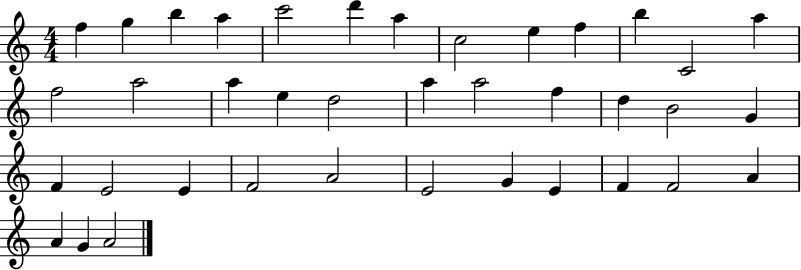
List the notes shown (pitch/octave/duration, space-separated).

F5/q G5/q B5/q A5/q C6/h D6/q A5/q C5/h E5/q F5/q B5/q C4/h A5/q F5/h A5/h A5/q E5/q D5/h A5/q A5/h F5/q D5/q B4/h G4/q F4/q E4/h E4/q F4/h A4/h E4/h G4/q E4/q F4/q F4/h A4/q A4/q G4/q A4/h